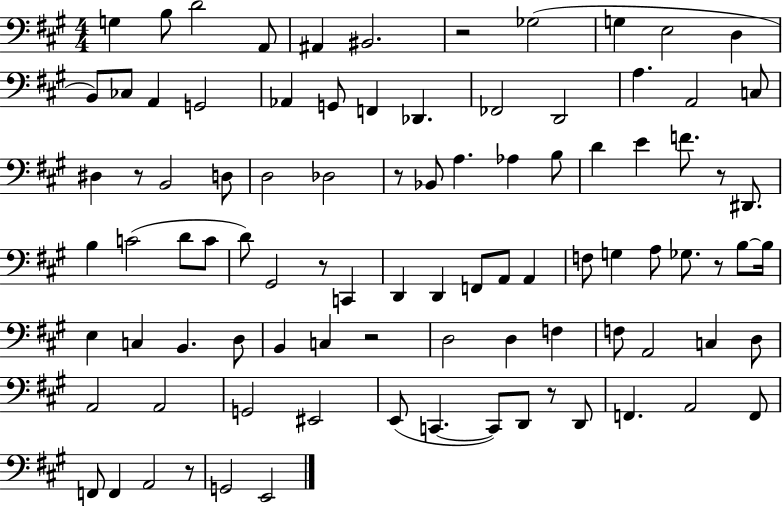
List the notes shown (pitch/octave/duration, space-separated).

G3/q B3/e D4/h A2/e A#2/q B#2/h. R/h Gb3/h G3/q E3/h D3/q B2/e Cb3/e A2/q G2/h Ab2/q G2/e F2/q Db2/q. Fb2/h D2/h A3/q. A2/h C3/e D#3/q R/e B2/h D3/e D3/h Db3/h R/e Bb2/e A3/q. Ab3/q B3/e D4/q E4/q F4/e. R/e D#2/e. B3/q C4/h D4/e C4/e D4/e G#2/h R/e C2/q D2/q D2/q F2/e A2/e A2/q F3/e G3/q A3/e Gb3/e. R/e B3/e B3/s E3/q C3/q B2/q. D3/e B2/q C3/q R/h D3/h D3/q F3/q F3/e A2/h C3/q D3/e A2/h A2/h G2/h E#2/h E2/e C2/q. C2/e D2/e R/e D2/e F2/q. A2/h F2/e F2/e F2/q A2/h R/e G2/h E2/h